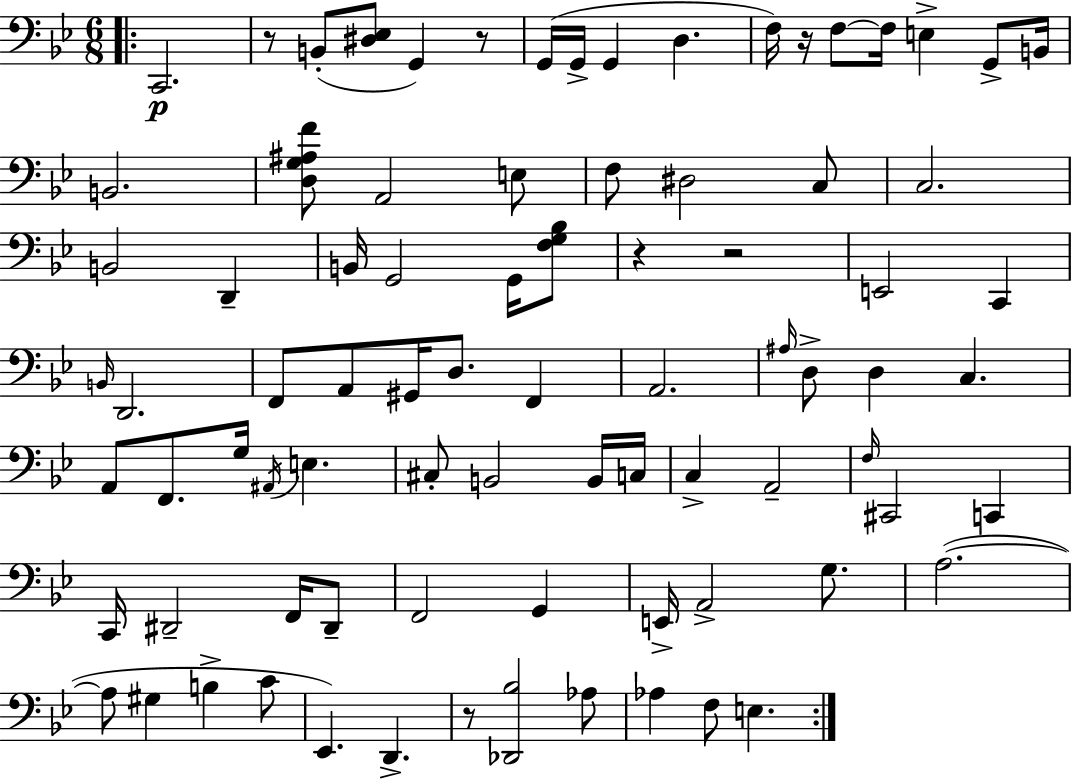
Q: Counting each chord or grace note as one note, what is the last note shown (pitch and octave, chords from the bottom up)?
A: E3